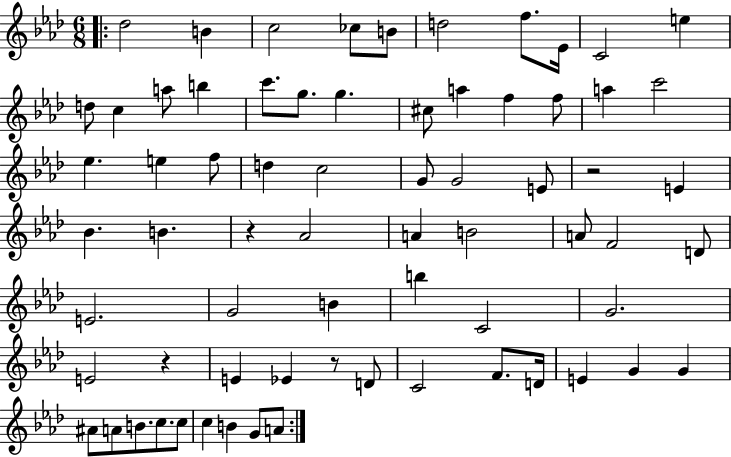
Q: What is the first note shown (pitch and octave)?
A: Db5